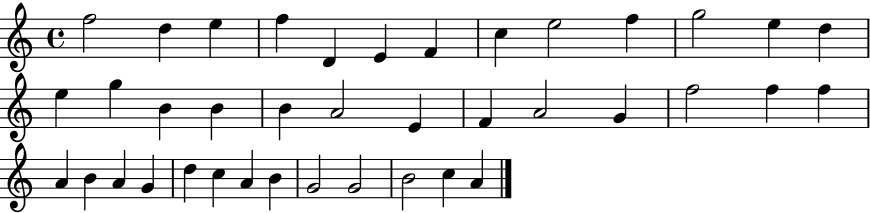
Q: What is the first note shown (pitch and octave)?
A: F5